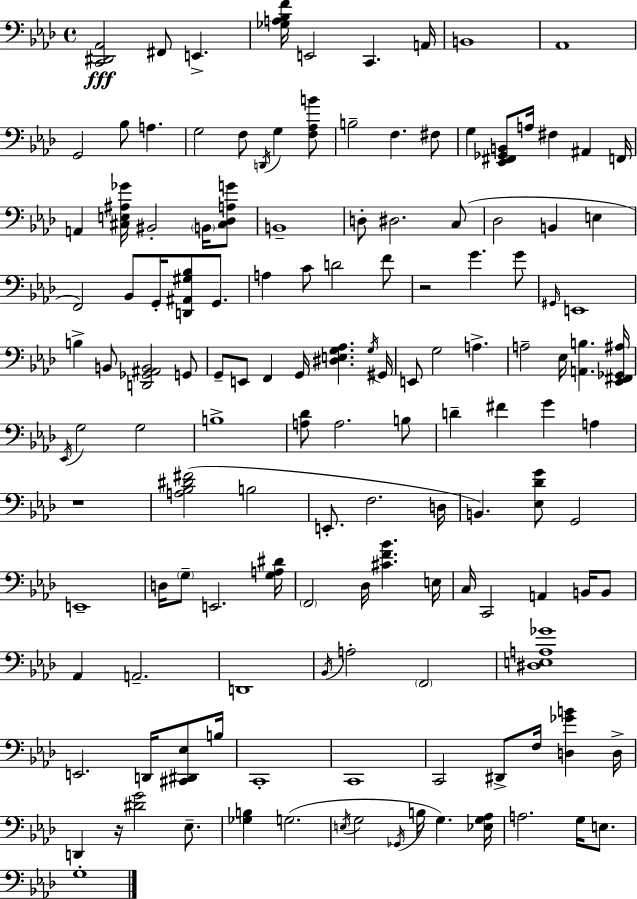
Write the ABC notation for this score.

X:1
T:
M:C
L:1/8
K:Ab clef=bass
!fff![C,,^D,,A,,]4 ^F,, !accent!=E,,3 | [_G,=A,B,F]/2 =E,,4 C,,3 =A,,/2 | =B,,8 | A,,8 |
G,,4 B, =A,3 | G,4 F, {/=D,,/2} G,2 [F,A,=B] | !tenuto!=B,4 F,3 ^F, | G,2 [E,,^F,,_G,,=B,,] =A,/2 ^F,2 ^A,,2 =F,,/2 |
=A,,2 [^C,=E,^A,_G]/2 .^B,,4 =B,,/2 [^C,D,=A,=G] | !tenuto!=B,,8 | .=D, ^D,6 (C, | D,4 =B,,2 =E,2 |
F,,4) B,, .G,,/2 [=D,,^A,,^G,B,] =G,,3/2 | =A,2 C =D4 F | z4 G3 G | {^G,,/2} =E,,8 |
!accent!=B,2 =B,, [=D,,_G,,^A,,=B,,]4 =G,, | !tenuto!G,, =E,, F,,2 G,,/2 [^D,=E,G,A,]3 {/G,/2} ^G,,/2 | =E,, G,4 !accent!=A,3 | !tenuto!=A,4 E,/2 [=A,,=B,]3 [E,,^F,,_G,,^A,]/2 |
{/E,,/2} G,4 G,4 | !accent!=B,8 | [=A,D] =A,6 =B, | !tenuto!=D2 ^F2 G2 =A,2 |
z8 | ([=A,B,^D^F]4 =B,4 | .=E,,3/2 F,6 =D,/2 | =B,,3) [E,DG] G,,4 |
!tenuto!=E,,8 | =D,/2 !tenuto!G, =E,,6 [G,=A,^D]/2 | F,,4 D,/2 [^CFB]3 =E,/2 | C,/2 C,,4 =A,,2 =B,,/2 =B,, |
A,,2 !tenuto!=A,,6 | =D,,8 | {/B,,/2} .=A,4 F,,4 | [^D,=E,=A,_G]8 |
=E,,6 =D,,/2 [^C,,^D,,_E,] =B,/2 | .C,,8 | C,,8 | C,,4 !accent!^D,, F,/2 [=D,_G=B]2 !accent!=D,/2 |
=D,,2 z/2 [^DG]4 !tenuto!E,3/2 | [_G,=B,]2 (=G,6 | {/=E,/2} G,4 {/_G,,/2} =B,/2 =G,3) [_E,=G,A,]/2 | =A,6 G,/2 =E,3/2 |
.G,8 |]